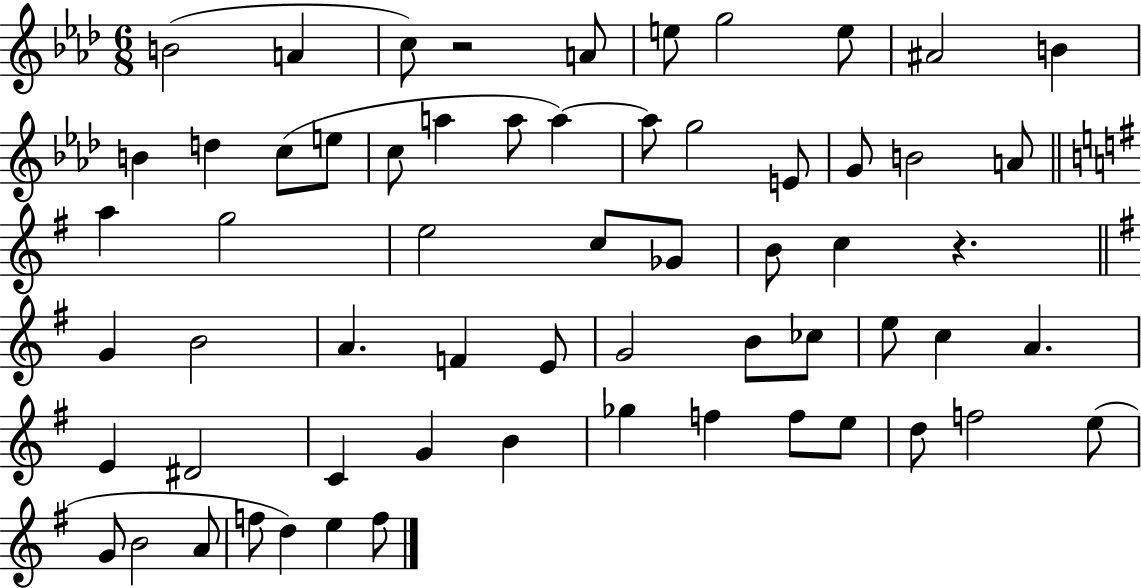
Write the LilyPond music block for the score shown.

{
  \clef treble
  \numericTimeSignature
  \time 6/8
  \key aes \major
  b'2( a'4 | c''8) r2 a'8 | e''8 g''2 e''8 | ais'2 b'4 | \break b'4 d''4 c''8( e''8 | c''8 a''4 a''8 a''4~) | a''8 g''2 e'8 | g'8 b'2 a'8 | \break \bar "||" \break \key e \minor a''4 g''2 | e''2 c''8 ges'8 | b'8 c''4 r4. | \bar "||" \break \key g \major g'4 b'2 | a'4. f'4 e'8 | g'2 b'8 ces''8 | e''8 c''4 a'4. | \break e'4 dis'2 | c'4 g'4 b'4 | ges''4 f''4 f''8 e''8 | d''8 f''2 e''8( | \break g'8 b'2 a'8 | f''8 d''4) e''4 f''8 | \bar "|."
}